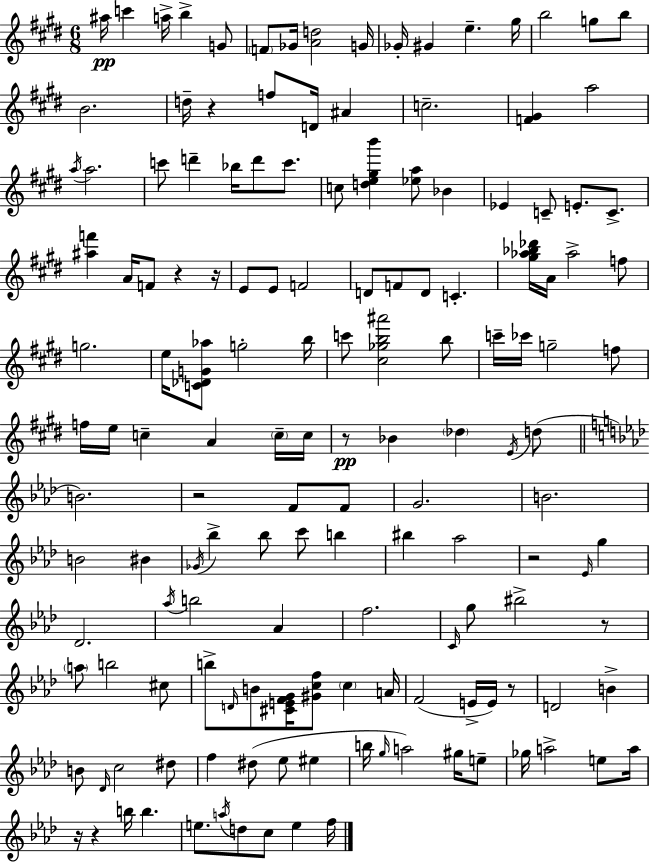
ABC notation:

X:1
T:
M:6/8
L:1/8
K:E
!pp!^a/2 =c'2 !accent!=a/2 !accent!b2 =G | =F _G/2 [A=d]4 =G/2 | ._G/2 ^G2 !tenuto!e3 ^g/2 | b4 =g b |
B6 | !tenuto!=d/2 z2 =f =D/2 ^A2 | !tenuto!=c6 | [=FG]2 a4 |
{/a/2} a6 | =c' !tenuto!=d'2 _b/2 =d' =c'3/2 | =c [=degb']2 [_ea] _B2 | _E2 !tenuto!=C .=E3/2 !accent!=C3/2 |
[^a=f']2 =A/2 =F z2 z/2 | E E =F4 | =D =F =D .=C3 | [g_a_b_d']/2 =A/2 !accent!_a4 =f |
=g6 | e/2 [=C_D=G_a] .=g4 b/2 | =c' [^c_gb^a']4 b | !tenuto!=c'/2 _c'/2 !tenuto!=g4 =f |
=f/2 e/2 !tenuto!=c2 A2 !tenuto!=c/2 =c/2 | !pp!z _B2 _d2 {/E/2} (=d ||
K:Ab
=B6) | z4 F F | G6 | =B6 |
=B4 ^B2 | {/_G/2} !accent!b2 b c' =b2 | ^b2 a4 | z4 {E/2} g2 |
D6 | {/a/2} =b4 A2 | f6 | {C/2} g !accent!^b4 z |
=a =b4 ^c | !accent!=b {=D/2} =B [^C=EFG]/2 [^G=cf] =c2 =A/2 | (F4 !accent!=E/2 =E/2) z | =D4 !accent!=B2 |
=B {D/2} c4 ^d | f2 (^d e ^e2 | =b/2 {g/2} =a4) ^g/2 !tenuto!=e | _g/2 !accent!=a4 =e =a/2 |
z/2 z2 =b/2 =b3 | =e3/2 {/=a/2} =d c =e2 f/2 |]